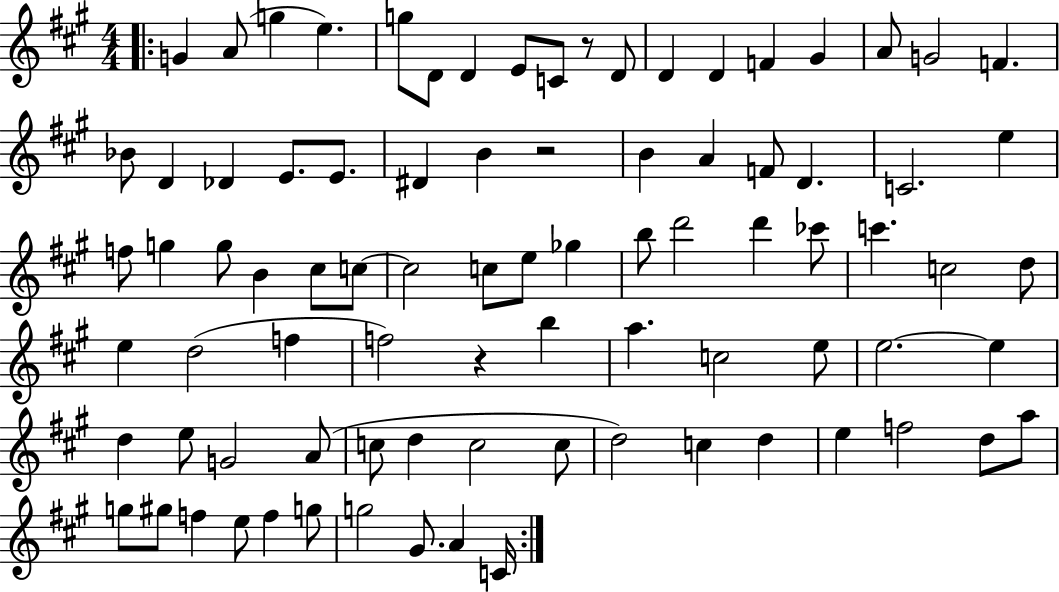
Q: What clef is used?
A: treble